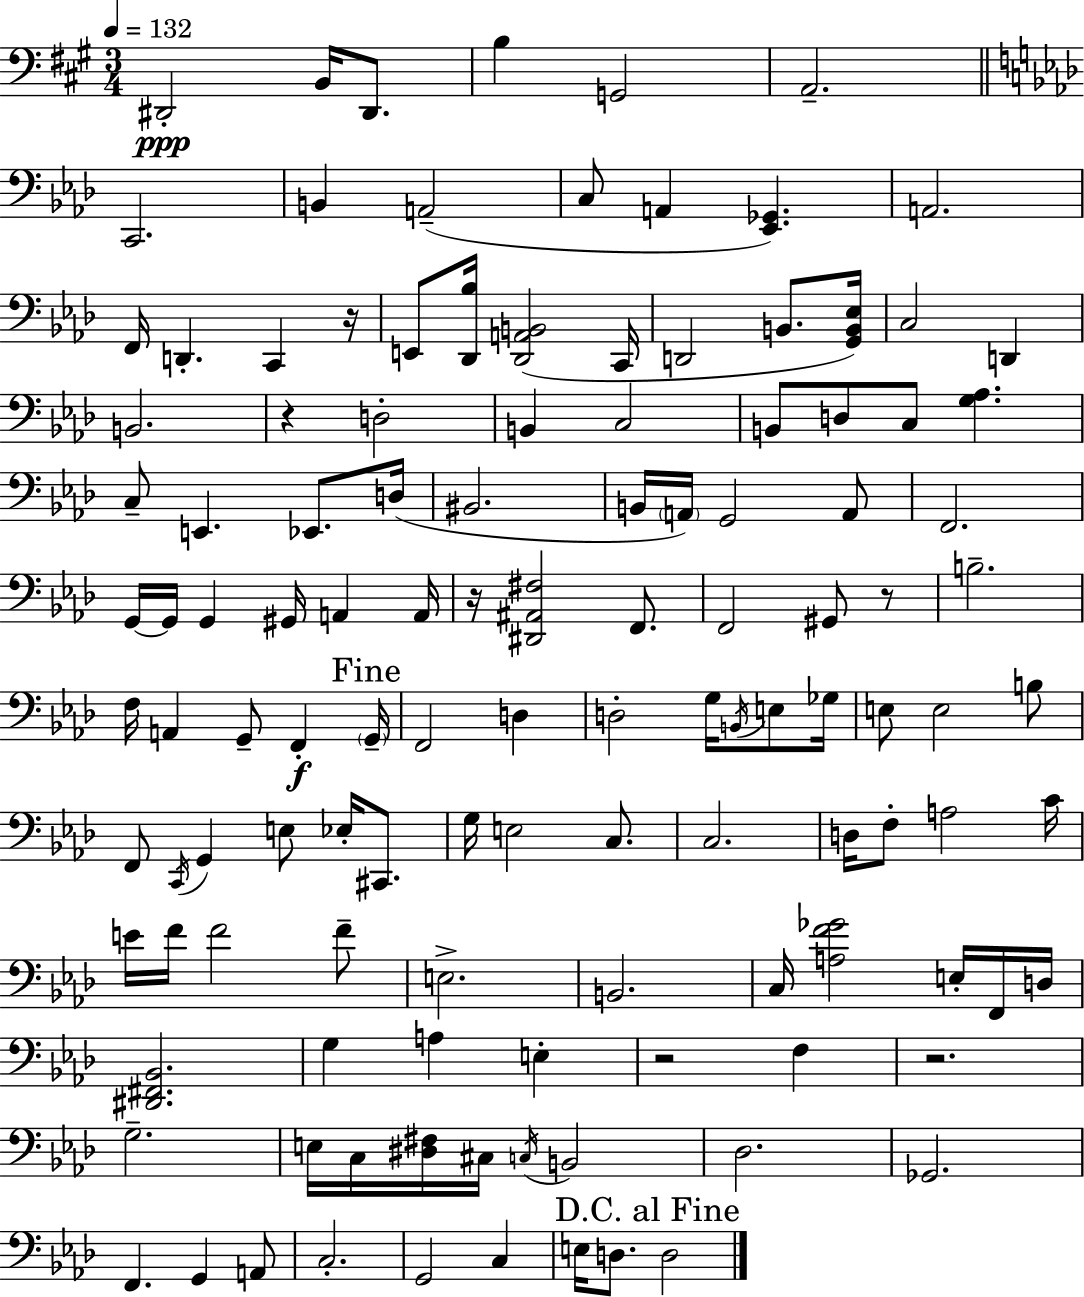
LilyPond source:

{
  \clef bass
  \numericTimeSignature
  \time 3/4
  \key a \major
  \tempo 4 = 132
  dis,2-.\ppp b,16 dis,8. | b4 g,2 | a,2.-- | \bar "||" \break \key aes \major c,2. | b,4 a,2--( | c8 a,4 <ees, ges,>4.) | a,2. | \break f,16 d,4.-. c,4 r16 | e,8 <des, bes>16 <des, a, b,>2( c,16 | d,2 b,8. <g, b, ees>16) | c2 d,4 | \break b,2. | r4 d2-. | b,4 c2 | b,8 d8 c8 <g aes>4. | \break c8-- e,4. ees,8. d16( | bis,2. | b,16 \parenthesize a,16) g,2 a,8 | f,2. | \break g,16~ g,16 g,4 gis,16 a,4 a,16 | r16 <dis, ais, fis>2 f,8. | f,2 gis,8 r8 | b2.-- | \break f16 a,4 g,8-- f,4-.\f \parenthesize g,16-- | \once \override Score.RehearsalMark.break-visibility = #begin-of-line-invisible \once \override Score.RehearsalMark.self-alignment-X = #RIGHT \mark "Fine" f,2 d4 | d2-. g16 \acciaccatura { b,16 } e8 ges16 | e8 e2 b8 | \break f,8 \acciaccatura { c,16 } g,4 e8 ees16-. cis,8. | g16 e2 c8. | c2. | d16 f8-. a2 c'16 | \break e'16 f'16 f'2 f'8-- | e2.-> | b,2. | c16 <a f' ges'>2 e16-. f,16 d16 | \break <dis, fis, bes,>2. | g4 a4 e4-. | r2 f4 | r2. | \break g2.-- | e16 c16 <dis fis>16 cis16 \acciaccatura { c16 } b,2 | des2. | ges,2. | \break f,4. g,4 a,8 | c2.-. | g,2 c4 | e16 d8. d2 | \break \once \override Score.RehearsalMark.break-visibility = #begin-of-line-invisible \once \override Score.RehearsalMark.self-alignment-X = #RIGHT \mark "D.C. al Fine" \bar "|."
}